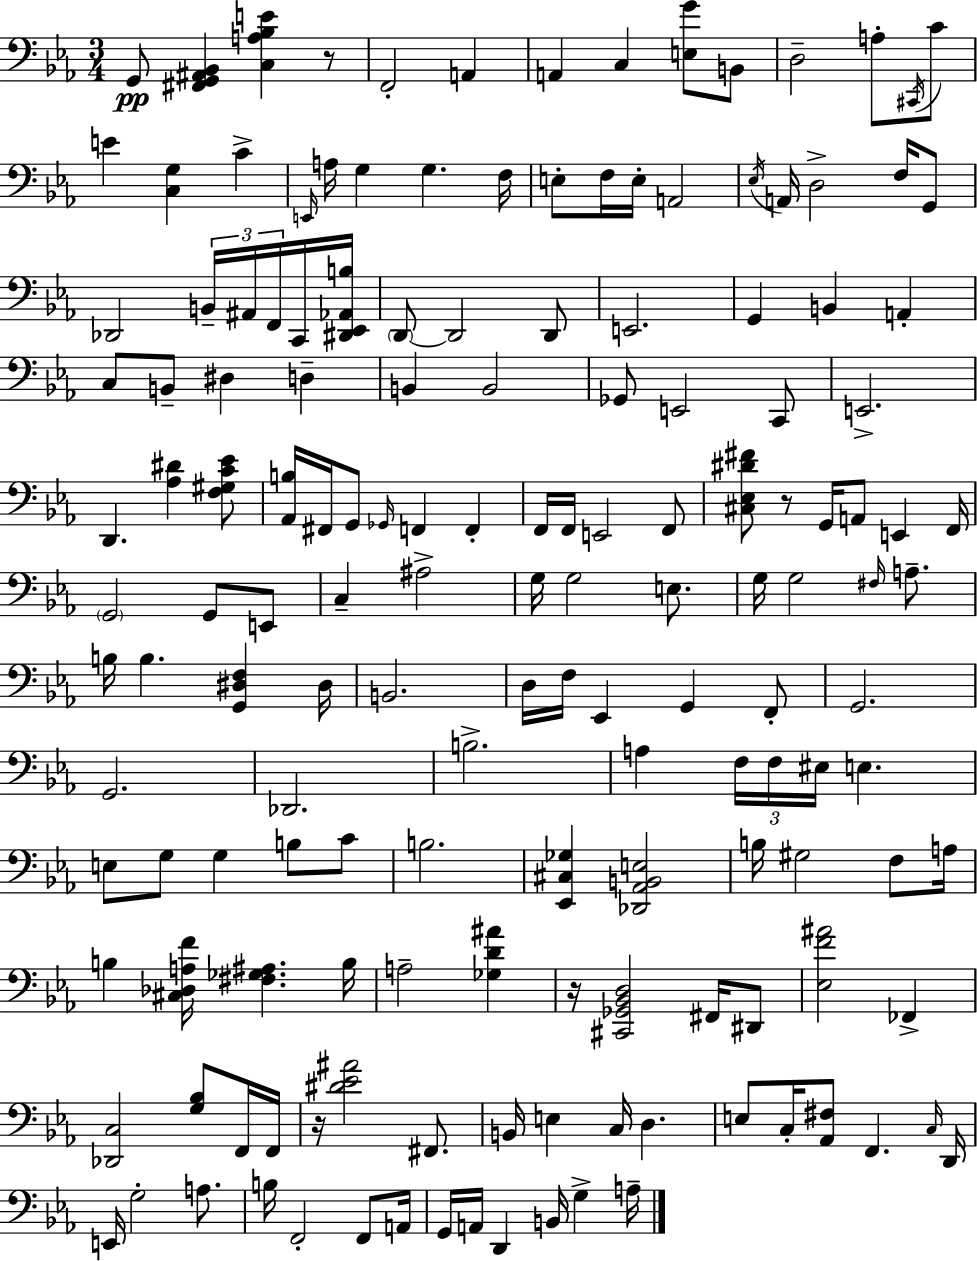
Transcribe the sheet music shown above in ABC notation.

X:1
T:
M:3/4
L:1/8
K:Eb clef=bass
!pp!G,, [^F,,G,,^A,,B,,]2 [C,=A,B,=E]2 z | .F,,4 =A,,2 | =A,,2 C,2 [=E,G] =B,, | !tenuto!D,4 .=A, {/^C,,/2} =C |
=E2 [C,G,]2 !accent!C2 | {=E,,/2} =A,/2 G,2 G,3 F,/2 | .=E, F,/2 .=E,/2 =A,,4 | {/E,/2} =A,,/2 !accent!D,4 F,/2 G,, |
_D,,4 (3!tenuto!=B,,/2 ^A,,/2 F,,/2 C,,/2 [^D,,E,,_A,,=B,]/2 | D,,- D,,4 D,, | =E,,6 | G,,2 =B,,2 .=A,,2 |
C, !tenuto!=B,, ^D,2 !tenuto!=D,2 | =B,,2 =B,,4 | _G,, =E,,4 C,, | !accent!=E,,6 |
D,,3 [A,^D]2 [F,^G,CE] | [A,,=B,]/2 ^F,,/2 G,, {_G,,/2} =F,,2 .=F,,2 | F,,/2 F,,/2 =E,,4 F,, | [^C,E,^D^F] z G,,/2 =A,, =E,,2 =F,,/2 |
G,,4 G,, =E,, | !tenuto!C,2 !accent!^A,4 | G,/2 G,4 =E,3/2 | G,/2 G,4 {^F,/2} !tenuto!=A,3/2 |
=B,/2 =B,3 [G,,^D,F,]2 ^D,/2 | =B,,6 | D,/2 F,/2 E,,2 G,,2 .F,, | G,,6 |
G,,6 | _D,,6 | !accent!=B,6 | =A,2 (3F,/2 F,/2 ^E,/2 =E,3 |
=E, G, G,2 =B, C | =B,6 | [E,,^C,_G,]2 [_D,,A,,=B,,=E,]4 | =B,/2 ^G,4 F, =A,/2 |
=B,2 [^C,_D,=A,F]/2 [^F,_G,^A,]3 =B,/2 | !tenuto!=A,4 [_G,D^A]2 | z/2 [^C,,_G,,B,,D,]4 ^F,,/2 ^D,, | [E,F^A]4 !accent!_F,,2 |
[_D,,C,]4 [G,B,] F,,/2 F,,/2 | z/2 [^DE^A]4 ^F,,3/2 | =B,,/2 =E,2 C,/2 D,3 | =E, .C,/2 [A,,^F,] =F,,3 {C,/2} D,,/2 |
=E,,/2 .G,4 =A,3/2 | =B,/2 .F,,4 F,, =A,,/2 | G,,/2 =A,,/2 D,,2 =B,,/2 !accent!G,2 !tenuto!=A,/2 |]